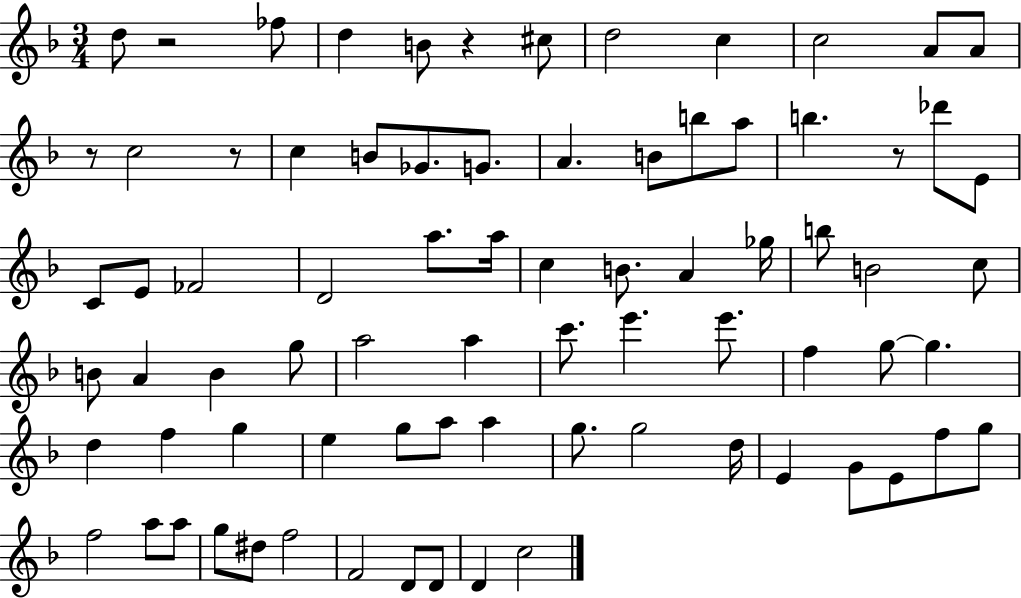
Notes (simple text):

D5/e R/h Fb5/e D5/q B4/e R/q C#5/e D5/h C5/q C5/h A4/e A4/e R/e C5/h R/e C5/q B4/e Gb4/e. G4/e. A4/q. B4/e B5/e A5/e B5/q. R/e Db6/e E4/e C4/e E4/e Fb4/h D4/h A5/e. A5/s C5/q B4/e. A4/q Gb5/s B5/e B4/h C5/e B4/e A4/q B4/q G5/e A5/h A5/q C6/e. E6/q. E6/e. F5/q G5/e G5/q. D5/q F5/q G5/q E5/q G5/e A5/e A5/q G5/e. G5/h D5/s E4/q G4/e E4/e F5/e G5/e F5/h A5/e A5/e G5/e D#5/e F5/h F4/h D4/e D4/e D4/q C5/h